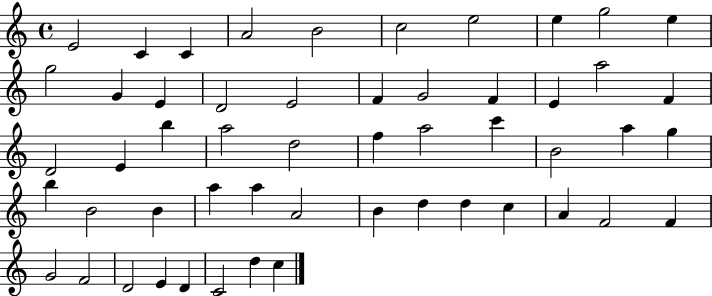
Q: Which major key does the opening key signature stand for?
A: C major